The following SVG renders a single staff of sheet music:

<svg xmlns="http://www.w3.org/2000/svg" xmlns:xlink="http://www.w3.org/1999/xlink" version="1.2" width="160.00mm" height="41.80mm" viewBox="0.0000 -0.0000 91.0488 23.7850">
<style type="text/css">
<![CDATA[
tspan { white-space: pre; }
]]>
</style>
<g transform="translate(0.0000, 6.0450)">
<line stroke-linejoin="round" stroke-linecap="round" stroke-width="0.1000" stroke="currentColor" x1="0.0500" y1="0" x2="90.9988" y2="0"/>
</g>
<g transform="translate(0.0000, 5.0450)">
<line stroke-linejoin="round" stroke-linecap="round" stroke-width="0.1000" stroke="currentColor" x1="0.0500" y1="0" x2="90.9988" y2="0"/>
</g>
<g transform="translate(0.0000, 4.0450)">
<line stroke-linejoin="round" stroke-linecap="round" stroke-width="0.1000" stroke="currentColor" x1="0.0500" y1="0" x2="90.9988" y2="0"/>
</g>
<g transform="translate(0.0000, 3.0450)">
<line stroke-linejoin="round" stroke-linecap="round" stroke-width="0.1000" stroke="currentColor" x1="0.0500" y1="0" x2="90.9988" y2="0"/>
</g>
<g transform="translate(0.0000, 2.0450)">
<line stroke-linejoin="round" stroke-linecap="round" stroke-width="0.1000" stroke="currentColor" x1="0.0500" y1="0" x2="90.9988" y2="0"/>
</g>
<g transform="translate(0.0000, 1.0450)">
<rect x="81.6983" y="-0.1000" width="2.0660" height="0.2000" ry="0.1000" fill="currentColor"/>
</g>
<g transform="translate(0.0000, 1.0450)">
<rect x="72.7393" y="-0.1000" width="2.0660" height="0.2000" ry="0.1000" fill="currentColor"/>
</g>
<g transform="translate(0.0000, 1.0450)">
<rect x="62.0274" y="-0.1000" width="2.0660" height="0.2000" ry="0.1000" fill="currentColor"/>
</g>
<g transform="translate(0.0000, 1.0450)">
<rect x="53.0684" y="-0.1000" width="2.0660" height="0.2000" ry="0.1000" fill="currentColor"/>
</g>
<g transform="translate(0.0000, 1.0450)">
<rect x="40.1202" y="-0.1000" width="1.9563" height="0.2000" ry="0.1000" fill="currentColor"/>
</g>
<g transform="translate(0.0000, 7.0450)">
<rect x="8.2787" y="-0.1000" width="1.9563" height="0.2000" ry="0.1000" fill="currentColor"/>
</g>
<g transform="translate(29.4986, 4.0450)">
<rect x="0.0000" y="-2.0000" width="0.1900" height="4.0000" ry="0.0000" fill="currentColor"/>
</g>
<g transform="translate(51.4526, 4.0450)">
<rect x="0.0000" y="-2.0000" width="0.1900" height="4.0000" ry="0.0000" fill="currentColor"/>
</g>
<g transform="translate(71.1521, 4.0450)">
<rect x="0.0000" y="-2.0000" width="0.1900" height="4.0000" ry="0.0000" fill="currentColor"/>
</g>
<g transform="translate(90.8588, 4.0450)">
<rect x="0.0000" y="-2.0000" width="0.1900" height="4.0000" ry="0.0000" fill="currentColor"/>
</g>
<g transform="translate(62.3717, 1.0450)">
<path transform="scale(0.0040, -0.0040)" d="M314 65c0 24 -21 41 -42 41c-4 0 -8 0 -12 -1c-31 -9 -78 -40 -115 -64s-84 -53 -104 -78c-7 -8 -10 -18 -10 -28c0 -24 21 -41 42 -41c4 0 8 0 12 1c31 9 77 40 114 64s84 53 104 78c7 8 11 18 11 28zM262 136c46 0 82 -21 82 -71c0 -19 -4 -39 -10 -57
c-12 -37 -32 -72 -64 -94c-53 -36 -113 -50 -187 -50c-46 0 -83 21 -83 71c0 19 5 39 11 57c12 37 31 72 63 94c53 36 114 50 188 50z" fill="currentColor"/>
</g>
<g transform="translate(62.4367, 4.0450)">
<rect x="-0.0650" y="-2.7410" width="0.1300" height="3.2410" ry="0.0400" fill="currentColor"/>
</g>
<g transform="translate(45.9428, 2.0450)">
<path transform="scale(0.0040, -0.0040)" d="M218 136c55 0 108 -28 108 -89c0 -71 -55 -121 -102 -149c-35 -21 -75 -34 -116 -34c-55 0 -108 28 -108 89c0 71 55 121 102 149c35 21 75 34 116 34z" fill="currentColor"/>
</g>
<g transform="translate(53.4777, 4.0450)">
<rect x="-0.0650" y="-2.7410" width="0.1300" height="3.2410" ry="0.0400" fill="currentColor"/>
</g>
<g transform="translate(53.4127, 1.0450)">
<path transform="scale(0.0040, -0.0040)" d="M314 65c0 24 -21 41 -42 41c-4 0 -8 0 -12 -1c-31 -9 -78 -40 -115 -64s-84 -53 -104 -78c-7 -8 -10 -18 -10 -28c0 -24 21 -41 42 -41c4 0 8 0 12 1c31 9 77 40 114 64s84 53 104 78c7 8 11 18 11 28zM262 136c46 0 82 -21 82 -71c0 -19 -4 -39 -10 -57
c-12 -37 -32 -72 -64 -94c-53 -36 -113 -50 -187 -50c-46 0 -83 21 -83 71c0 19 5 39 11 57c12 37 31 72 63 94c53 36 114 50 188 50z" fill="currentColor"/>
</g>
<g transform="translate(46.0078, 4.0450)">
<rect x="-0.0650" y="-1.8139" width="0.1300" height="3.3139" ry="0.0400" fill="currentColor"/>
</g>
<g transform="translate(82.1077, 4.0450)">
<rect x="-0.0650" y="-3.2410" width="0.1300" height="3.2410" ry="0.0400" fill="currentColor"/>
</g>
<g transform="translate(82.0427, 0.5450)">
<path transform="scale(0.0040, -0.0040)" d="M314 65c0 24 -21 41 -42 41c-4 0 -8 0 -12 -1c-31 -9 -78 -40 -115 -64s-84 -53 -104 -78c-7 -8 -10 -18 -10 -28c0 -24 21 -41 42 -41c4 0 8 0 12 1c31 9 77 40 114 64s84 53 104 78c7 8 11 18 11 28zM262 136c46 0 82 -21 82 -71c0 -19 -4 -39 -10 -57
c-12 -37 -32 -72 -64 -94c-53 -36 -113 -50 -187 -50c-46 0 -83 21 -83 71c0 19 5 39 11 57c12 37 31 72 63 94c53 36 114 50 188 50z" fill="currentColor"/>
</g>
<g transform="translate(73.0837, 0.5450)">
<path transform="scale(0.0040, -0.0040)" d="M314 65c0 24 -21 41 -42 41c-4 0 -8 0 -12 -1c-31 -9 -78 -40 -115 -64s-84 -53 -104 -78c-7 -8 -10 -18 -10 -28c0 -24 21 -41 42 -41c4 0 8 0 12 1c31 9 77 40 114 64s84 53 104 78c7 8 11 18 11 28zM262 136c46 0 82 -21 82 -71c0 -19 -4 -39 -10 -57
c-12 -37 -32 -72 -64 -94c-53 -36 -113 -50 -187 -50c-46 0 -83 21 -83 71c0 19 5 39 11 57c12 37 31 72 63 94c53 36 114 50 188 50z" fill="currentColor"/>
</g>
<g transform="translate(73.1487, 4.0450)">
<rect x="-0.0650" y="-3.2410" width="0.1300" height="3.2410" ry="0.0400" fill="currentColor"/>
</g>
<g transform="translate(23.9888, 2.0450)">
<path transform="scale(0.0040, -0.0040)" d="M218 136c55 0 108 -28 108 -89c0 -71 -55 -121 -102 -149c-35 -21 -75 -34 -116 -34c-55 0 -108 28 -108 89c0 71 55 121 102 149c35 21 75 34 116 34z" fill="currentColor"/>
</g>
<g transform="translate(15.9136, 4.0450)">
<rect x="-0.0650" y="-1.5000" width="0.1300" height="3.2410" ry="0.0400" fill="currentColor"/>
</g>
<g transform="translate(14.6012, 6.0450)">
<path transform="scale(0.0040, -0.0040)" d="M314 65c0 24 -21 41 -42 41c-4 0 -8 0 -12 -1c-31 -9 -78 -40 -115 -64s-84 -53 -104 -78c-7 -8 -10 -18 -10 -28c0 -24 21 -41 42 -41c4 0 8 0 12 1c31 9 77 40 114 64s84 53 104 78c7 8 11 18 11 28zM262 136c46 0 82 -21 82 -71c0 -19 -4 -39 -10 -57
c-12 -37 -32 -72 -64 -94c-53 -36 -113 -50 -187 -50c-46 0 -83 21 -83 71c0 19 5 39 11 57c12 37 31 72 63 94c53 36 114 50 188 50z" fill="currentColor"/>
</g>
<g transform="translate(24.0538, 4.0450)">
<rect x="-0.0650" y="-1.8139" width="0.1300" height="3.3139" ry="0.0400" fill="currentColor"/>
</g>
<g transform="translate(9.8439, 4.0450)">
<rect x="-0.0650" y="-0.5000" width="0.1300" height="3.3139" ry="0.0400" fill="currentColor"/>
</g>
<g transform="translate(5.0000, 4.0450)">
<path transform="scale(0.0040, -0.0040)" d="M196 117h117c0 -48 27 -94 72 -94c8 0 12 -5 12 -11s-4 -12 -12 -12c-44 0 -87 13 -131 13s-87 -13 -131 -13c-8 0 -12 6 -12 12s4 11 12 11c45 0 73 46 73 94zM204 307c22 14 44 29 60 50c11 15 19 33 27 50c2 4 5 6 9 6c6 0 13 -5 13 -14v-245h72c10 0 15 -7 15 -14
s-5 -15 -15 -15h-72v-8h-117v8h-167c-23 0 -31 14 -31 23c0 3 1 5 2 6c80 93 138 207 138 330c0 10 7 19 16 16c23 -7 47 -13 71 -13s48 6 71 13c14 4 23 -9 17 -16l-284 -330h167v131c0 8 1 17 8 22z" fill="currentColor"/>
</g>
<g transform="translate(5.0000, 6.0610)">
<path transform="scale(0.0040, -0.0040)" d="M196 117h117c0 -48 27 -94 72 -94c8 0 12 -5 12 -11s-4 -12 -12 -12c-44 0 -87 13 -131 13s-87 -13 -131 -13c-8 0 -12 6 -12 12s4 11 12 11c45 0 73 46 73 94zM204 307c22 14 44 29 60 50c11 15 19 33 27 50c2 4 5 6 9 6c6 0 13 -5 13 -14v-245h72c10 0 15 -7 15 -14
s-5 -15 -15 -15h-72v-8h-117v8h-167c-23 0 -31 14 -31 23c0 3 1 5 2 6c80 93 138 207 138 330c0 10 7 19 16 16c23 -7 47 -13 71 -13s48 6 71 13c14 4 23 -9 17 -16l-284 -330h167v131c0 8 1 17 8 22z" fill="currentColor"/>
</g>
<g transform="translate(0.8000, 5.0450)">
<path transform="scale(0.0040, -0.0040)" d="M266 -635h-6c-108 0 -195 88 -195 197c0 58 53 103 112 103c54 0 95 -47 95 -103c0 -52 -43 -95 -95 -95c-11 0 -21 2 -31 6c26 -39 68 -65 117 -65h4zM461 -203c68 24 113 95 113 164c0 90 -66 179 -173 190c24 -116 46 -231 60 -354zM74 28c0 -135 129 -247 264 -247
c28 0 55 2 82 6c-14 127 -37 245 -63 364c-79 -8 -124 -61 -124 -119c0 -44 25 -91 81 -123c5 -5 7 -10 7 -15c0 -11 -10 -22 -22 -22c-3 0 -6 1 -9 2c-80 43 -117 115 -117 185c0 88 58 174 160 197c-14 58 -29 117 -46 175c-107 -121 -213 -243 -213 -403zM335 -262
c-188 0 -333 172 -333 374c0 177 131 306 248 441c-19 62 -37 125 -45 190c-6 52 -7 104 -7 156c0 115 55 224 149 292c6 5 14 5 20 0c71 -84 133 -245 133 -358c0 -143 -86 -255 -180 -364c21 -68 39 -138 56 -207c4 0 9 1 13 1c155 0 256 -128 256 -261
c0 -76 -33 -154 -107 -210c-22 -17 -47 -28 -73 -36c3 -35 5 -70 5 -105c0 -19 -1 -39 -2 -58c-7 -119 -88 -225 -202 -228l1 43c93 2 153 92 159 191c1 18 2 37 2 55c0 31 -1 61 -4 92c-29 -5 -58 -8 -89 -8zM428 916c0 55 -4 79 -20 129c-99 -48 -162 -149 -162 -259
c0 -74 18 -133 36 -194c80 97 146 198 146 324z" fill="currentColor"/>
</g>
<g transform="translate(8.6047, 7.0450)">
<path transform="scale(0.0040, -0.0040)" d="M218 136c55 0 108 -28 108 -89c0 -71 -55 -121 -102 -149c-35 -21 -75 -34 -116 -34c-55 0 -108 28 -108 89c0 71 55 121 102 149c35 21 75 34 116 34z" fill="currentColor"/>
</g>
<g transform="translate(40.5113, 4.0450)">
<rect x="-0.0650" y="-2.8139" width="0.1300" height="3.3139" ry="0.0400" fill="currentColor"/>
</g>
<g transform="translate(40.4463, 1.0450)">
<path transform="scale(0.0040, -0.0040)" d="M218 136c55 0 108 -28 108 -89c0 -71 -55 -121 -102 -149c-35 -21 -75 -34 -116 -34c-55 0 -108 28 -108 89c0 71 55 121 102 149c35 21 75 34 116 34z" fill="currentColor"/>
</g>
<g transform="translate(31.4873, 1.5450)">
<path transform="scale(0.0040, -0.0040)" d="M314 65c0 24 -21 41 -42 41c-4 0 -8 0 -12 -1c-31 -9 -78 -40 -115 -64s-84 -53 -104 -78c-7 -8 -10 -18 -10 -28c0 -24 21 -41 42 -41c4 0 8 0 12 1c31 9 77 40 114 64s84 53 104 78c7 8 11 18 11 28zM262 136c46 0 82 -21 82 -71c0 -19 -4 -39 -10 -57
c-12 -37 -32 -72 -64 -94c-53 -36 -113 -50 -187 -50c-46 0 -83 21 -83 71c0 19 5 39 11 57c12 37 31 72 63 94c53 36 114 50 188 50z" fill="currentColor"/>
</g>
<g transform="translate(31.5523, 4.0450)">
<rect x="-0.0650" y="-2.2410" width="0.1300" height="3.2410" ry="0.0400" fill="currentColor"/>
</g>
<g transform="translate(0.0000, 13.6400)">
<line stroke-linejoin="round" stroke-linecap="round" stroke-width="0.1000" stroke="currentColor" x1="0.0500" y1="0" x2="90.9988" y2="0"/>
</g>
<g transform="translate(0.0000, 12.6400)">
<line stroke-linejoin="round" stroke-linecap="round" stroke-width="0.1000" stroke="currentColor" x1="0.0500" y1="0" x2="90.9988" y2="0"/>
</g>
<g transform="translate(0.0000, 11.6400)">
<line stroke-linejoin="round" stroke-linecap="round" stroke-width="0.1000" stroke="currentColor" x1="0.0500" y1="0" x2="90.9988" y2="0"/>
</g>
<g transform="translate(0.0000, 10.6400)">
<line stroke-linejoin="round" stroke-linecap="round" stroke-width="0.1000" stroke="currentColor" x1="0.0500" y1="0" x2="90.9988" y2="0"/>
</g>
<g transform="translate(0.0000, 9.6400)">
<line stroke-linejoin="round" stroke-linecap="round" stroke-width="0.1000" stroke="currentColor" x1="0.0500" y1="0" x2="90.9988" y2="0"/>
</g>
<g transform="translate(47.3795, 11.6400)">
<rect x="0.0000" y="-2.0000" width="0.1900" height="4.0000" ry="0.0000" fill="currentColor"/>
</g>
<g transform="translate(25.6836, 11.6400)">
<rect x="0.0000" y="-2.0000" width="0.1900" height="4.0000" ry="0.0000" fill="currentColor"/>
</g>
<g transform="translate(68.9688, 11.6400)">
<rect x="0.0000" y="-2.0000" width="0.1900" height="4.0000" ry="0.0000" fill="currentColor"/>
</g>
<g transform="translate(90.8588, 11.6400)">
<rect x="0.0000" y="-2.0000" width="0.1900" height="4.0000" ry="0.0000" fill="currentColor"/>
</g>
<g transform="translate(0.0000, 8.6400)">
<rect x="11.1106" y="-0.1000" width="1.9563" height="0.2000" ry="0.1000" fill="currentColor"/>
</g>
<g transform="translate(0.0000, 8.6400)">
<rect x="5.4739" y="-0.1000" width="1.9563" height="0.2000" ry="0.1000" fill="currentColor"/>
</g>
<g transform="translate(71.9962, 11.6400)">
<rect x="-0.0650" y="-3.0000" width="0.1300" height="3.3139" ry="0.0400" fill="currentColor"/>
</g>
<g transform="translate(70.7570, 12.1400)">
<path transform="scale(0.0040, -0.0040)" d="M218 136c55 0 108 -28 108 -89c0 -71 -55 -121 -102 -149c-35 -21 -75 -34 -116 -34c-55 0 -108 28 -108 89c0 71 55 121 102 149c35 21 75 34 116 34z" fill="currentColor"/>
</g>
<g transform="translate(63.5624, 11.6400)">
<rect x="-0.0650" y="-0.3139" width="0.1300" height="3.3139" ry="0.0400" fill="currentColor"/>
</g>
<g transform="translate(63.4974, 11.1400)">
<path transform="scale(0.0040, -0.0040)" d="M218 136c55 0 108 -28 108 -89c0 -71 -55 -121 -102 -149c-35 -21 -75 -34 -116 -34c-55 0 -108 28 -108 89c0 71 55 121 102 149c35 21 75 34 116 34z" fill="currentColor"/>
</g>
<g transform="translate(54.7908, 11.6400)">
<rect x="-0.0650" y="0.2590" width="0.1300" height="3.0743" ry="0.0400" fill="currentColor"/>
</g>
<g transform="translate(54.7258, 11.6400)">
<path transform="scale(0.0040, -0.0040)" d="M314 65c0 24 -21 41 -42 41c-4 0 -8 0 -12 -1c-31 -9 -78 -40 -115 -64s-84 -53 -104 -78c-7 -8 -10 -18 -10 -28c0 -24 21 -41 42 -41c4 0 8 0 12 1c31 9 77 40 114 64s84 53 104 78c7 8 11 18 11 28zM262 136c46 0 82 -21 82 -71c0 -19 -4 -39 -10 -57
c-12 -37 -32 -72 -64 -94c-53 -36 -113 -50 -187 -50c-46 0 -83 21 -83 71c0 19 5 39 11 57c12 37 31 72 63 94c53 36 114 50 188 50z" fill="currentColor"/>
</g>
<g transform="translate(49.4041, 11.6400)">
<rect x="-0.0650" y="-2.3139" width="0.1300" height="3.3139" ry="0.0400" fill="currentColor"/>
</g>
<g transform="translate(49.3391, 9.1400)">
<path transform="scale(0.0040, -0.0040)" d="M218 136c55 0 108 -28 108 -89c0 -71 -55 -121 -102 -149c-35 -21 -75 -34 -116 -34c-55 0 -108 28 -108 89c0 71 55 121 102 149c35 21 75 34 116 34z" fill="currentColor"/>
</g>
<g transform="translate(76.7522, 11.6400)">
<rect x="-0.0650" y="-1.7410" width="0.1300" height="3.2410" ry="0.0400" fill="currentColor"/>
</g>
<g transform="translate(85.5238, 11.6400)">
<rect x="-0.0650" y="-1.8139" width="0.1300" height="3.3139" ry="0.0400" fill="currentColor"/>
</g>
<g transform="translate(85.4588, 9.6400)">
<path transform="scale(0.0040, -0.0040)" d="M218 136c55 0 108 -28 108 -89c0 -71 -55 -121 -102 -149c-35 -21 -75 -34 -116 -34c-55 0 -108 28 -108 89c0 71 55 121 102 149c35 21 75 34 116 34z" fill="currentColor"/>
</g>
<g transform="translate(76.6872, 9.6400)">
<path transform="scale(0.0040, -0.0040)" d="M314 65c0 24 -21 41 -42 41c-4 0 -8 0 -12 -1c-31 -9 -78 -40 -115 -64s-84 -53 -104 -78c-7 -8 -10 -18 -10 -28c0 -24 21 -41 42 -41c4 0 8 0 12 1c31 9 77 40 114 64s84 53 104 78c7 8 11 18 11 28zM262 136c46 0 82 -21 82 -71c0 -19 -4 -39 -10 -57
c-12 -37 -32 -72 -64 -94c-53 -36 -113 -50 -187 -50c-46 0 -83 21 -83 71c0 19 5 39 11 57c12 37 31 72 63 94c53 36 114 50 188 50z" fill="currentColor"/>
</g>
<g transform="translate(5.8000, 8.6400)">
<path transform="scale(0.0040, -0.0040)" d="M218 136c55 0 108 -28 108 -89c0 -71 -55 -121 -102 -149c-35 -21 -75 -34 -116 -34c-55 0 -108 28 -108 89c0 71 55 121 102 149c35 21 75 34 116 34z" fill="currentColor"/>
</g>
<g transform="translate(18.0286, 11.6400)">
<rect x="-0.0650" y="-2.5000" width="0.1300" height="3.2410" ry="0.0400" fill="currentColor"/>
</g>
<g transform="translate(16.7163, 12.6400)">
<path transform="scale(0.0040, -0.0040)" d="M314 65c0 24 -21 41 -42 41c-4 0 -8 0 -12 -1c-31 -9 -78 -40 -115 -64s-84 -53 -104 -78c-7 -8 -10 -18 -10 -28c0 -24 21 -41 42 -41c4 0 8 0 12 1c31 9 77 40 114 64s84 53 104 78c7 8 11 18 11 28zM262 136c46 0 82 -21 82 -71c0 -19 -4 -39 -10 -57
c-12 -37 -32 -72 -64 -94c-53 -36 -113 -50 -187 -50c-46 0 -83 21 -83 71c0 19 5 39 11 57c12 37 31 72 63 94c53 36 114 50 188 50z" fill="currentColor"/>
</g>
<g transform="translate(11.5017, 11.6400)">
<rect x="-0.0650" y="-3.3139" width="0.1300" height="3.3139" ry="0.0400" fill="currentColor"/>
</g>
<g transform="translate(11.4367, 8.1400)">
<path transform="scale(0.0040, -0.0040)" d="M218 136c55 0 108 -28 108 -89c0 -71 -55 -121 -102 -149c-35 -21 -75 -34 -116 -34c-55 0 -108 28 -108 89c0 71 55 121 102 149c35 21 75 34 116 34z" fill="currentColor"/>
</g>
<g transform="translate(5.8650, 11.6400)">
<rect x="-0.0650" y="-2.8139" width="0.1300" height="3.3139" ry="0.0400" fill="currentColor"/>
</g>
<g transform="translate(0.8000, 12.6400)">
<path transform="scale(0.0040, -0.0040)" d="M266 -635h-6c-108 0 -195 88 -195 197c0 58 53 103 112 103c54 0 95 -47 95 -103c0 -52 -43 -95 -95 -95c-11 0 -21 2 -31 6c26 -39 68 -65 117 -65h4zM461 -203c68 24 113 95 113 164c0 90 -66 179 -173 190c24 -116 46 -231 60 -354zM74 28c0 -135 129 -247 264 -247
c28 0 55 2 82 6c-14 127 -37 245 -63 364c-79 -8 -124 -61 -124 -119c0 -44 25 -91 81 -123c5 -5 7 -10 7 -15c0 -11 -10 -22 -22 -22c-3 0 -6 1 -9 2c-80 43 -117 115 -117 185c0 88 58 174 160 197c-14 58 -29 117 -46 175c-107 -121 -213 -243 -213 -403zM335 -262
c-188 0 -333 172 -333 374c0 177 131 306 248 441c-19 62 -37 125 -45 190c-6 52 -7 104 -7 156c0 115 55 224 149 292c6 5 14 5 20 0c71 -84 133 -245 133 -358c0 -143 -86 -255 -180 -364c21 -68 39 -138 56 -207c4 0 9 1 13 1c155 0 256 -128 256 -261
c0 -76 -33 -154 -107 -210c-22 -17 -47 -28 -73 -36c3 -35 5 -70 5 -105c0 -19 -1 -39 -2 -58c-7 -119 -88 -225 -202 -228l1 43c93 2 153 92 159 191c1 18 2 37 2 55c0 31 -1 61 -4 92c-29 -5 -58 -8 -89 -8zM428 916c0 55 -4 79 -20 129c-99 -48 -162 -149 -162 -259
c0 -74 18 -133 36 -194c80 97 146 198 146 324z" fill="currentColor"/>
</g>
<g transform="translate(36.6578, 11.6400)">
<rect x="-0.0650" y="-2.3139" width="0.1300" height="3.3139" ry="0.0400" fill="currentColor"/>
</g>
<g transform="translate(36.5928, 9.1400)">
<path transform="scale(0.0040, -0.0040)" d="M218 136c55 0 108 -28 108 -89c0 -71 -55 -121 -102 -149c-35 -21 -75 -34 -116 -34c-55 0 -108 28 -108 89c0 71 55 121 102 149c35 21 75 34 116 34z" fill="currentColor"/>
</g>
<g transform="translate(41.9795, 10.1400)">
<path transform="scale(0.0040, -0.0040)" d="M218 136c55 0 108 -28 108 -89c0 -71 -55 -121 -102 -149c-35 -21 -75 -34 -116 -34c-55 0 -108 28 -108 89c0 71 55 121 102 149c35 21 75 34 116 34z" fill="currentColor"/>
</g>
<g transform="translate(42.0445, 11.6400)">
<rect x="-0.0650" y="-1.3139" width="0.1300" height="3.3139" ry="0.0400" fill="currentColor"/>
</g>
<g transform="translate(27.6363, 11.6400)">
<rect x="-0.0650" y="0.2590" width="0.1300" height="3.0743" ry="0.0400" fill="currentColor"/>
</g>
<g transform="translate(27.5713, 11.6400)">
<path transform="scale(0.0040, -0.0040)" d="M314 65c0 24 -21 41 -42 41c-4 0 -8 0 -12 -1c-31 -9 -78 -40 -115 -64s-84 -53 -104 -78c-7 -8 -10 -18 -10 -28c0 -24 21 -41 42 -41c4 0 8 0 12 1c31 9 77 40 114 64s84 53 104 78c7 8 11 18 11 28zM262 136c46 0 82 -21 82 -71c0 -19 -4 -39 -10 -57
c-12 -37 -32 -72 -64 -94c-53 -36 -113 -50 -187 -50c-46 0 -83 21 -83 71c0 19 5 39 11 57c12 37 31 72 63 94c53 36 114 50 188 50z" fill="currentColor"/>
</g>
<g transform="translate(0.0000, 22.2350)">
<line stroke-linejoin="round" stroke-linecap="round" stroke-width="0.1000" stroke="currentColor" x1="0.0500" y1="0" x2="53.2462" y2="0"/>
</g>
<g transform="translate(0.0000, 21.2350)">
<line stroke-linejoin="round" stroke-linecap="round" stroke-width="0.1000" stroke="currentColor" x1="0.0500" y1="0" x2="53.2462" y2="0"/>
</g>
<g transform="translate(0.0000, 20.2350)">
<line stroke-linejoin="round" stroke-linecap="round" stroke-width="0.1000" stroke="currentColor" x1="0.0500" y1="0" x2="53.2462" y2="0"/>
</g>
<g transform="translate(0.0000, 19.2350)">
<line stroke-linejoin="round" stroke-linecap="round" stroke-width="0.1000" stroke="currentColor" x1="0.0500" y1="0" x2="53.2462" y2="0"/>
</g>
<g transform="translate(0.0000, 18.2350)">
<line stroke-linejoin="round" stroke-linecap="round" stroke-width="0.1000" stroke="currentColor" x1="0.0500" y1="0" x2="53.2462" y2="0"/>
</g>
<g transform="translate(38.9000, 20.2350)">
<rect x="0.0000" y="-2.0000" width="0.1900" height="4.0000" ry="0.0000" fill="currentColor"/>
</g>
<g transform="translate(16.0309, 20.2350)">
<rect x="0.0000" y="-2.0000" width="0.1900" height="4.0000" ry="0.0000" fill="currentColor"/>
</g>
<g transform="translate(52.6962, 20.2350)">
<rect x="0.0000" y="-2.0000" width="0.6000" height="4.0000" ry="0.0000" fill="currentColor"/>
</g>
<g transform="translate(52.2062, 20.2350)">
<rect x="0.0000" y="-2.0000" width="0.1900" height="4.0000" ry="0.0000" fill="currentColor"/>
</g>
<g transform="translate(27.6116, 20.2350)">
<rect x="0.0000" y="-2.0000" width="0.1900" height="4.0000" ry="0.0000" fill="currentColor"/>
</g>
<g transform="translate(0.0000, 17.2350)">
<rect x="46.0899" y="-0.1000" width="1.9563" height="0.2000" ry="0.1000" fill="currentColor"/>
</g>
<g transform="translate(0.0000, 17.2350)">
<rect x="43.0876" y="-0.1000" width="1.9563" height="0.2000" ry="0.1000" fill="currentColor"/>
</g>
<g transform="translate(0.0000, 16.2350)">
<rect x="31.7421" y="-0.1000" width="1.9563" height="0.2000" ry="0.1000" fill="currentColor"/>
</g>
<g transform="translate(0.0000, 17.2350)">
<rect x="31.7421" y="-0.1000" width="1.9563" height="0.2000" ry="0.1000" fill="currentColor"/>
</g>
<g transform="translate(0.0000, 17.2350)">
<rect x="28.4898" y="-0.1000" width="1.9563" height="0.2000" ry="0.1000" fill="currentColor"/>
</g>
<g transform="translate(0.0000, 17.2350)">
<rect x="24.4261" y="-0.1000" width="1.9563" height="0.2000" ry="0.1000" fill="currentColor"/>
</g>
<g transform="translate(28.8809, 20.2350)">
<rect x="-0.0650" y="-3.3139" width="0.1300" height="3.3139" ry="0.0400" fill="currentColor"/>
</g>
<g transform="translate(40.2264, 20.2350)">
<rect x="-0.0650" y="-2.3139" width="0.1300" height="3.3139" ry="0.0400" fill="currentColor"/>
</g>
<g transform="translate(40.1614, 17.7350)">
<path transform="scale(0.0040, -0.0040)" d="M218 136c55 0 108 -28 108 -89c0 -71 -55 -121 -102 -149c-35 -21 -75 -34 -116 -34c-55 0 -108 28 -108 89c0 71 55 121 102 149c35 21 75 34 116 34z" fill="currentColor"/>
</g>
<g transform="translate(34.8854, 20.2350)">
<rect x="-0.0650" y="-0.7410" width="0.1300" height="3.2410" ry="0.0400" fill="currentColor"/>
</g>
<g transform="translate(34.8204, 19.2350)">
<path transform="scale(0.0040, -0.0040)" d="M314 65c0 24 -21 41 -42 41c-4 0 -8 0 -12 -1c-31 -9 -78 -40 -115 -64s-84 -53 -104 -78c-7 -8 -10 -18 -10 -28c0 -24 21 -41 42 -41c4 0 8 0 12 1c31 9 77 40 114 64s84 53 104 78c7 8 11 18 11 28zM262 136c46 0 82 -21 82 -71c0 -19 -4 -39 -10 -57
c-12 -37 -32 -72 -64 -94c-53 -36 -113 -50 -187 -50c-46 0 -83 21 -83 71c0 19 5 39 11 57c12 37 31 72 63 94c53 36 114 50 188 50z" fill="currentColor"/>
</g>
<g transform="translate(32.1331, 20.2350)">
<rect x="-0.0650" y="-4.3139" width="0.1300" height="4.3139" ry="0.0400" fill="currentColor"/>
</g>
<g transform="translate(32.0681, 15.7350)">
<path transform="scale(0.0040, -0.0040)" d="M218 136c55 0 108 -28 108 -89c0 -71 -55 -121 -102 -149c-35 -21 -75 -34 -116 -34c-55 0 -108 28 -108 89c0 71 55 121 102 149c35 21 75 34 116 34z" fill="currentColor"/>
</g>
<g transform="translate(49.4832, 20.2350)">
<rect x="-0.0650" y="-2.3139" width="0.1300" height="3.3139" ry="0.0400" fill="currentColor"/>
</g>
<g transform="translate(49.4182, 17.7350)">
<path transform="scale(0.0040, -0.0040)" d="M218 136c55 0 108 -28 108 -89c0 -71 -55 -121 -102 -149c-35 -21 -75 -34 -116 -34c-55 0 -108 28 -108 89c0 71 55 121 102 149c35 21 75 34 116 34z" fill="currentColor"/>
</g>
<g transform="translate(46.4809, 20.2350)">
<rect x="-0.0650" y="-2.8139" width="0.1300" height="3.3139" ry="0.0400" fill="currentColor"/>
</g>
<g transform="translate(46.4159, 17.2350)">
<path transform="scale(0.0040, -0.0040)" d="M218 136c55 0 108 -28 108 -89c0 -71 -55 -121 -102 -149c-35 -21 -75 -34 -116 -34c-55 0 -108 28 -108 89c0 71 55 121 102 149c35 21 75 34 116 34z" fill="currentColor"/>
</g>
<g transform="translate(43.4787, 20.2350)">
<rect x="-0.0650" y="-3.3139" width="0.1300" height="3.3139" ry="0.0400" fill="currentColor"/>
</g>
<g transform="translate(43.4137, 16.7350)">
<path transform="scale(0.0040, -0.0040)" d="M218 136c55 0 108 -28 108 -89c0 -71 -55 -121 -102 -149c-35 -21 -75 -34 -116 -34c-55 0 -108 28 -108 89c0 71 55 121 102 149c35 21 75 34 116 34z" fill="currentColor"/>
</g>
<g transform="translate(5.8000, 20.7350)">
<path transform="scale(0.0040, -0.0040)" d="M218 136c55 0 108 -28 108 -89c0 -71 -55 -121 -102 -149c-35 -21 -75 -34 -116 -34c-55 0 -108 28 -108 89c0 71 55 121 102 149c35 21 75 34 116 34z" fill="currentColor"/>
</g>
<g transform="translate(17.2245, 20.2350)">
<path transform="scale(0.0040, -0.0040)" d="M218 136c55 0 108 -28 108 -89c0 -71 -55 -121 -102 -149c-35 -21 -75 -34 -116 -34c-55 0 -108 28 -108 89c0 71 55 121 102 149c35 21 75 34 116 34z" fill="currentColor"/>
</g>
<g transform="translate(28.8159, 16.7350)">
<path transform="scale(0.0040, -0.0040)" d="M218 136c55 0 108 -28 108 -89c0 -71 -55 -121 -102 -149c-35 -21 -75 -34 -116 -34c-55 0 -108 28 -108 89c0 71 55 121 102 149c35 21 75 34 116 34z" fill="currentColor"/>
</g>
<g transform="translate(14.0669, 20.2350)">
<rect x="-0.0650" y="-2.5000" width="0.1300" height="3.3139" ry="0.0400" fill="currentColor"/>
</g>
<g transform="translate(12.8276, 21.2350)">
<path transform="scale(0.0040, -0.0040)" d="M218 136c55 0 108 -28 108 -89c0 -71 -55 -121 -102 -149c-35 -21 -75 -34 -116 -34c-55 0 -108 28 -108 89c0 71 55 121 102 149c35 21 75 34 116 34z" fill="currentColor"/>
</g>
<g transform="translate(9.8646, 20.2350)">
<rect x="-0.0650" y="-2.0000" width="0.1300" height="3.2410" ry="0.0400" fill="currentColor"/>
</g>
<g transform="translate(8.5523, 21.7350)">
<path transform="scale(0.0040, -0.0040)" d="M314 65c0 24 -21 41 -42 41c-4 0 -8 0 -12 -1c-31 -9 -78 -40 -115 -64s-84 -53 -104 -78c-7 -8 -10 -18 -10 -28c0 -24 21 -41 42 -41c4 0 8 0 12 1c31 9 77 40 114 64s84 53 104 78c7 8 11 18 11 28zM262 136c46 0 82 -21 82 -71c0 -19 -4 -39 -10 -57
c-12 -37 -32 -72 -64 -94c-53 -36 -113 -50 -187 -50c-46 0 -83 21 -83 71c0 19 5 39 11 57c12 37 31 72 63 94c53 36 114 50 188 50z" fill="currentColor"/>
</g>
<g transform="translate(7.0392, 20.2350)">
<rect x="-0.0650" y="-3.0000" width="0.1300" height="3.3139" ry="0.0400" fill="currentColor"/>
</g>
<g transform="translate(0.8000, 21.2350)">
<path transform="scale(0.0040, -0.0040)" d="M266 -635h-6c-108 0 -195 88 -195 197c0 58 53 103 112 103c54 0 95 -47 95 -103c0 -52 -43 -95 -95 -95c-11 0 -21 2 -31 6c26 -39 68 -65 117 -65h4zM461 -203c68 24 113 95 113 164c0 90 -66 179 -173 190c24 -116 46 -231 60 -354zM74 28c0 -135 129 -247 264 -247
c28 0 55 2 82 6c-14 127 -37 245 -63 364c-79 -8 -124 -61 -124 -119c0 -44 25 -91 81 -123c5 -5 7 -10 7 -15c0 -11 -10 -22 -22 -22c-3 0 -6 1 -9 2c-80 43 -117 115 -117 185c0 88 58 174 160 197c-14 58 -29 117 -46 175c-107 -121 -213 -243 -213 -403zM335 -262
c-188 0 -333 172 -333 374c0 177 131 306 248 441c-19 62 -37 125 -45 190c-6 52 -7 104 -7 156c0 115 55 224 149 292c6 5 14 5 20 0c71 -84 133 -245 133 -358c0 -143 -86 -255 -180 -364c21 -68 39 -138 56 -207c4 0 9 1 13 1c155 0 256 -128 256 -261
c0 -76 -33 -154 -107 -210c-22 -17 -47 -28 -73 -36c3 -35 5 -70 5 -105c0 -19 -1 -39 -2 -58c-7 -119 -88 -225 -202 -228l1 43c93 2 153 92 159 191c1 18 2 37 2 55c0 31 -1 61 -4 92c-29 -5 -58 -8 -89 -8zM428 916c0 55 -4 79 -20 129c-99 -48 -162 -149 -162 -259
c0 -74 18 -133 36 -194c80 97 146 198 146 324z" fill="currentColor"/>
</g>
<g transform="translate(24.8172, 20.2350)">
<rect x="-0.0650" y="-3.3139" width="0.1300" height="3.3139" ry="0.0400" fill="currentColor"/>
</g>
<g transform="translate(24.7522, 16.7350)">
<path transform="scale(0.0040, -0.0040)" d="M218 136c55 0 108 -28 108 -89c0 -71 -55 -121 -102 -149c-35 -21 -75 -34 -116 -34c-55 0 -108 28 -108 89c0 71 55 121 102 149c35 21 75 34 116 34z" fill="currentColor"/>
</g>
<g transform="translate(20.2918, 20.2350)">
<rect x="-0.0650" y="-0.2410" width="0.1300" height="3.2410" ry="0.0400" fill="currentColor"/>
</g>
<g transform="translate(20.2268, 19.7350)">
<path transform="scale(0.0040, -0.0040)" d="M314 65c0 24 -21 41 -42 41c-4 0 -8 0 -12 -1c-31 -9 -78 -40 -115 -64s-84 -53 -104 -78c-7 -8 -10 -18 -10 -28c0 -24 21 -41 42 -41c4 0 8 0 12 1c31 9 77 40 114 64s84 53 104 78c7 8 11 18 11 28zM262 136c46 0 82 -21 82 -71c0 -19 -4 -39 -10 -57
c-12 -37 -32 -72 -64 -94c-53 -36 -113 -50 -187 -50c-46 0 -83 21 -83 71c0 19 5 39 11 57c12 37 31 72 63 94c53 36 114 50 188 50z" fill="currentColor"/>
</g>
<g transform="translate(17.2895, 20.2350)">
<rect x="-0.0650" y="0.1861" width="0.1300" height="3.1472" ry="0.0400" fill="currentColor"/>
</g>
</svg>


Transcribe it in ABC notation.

X:1
T:
M:4/4
L:1/8
K:C
C2 E4 f2 | g4 a2 f2 | a4 a4 | b4 b4 |
a2 b2 G4 | B4 g2 e2 | g2 B4 c2 | A2 f4 f2 |
A2 F4 G2 | B2 c4 b2 | b2 d'2 d4 | g2 b2 a2 g2 |]